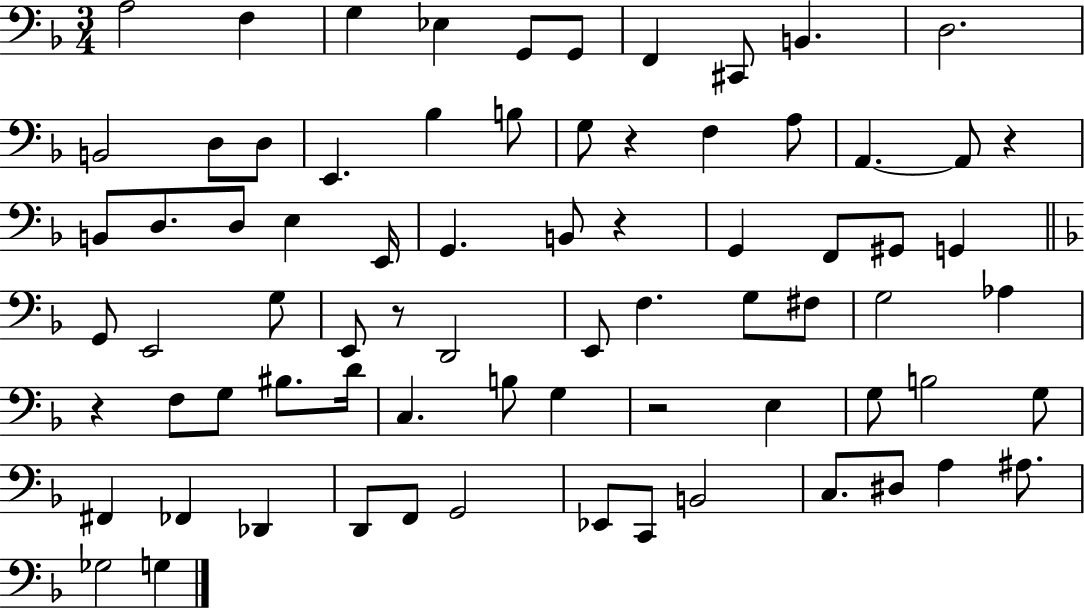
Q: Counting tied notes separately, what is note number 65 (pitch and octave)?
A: D#3